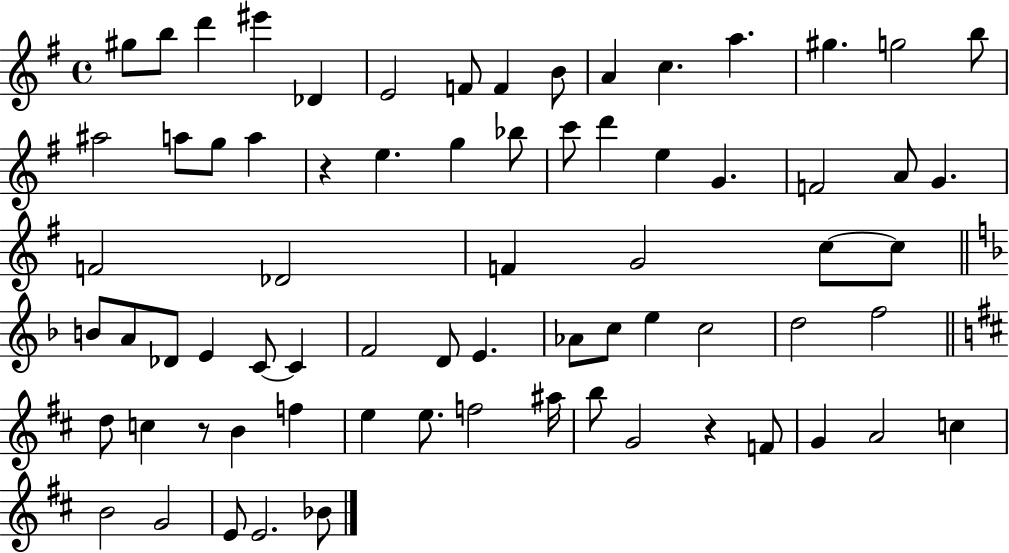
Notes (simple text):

G#5/e B5/e D6/q E#6/q Db4/q E4/h F4/e F4/q B4/e A4/q C5/q. A5/q. G#5/q. G5/h B5/e A#5/h A5/e G5/e A5/q R/q E5/q. G5/q Bb5/e C6/e D6/q E5/q G4/q. F4/h A4/e G4/q. F4/h Db4/h F4/q G4/h C5/e C5/e B4/e A4/e Db4/e E4/q C4/e C4/q F4/h D4/e E4/q. Ab4/e C5/e E5/q C5/h D5/h F5/h D5/e C5/q R/e B4/q F5/q E5/q E5/e. F5/h A#5/s B5/e G4/h R/q F4/e G4/q A4/h C5/q B4/h G4/h E4/e E4/h. Bb4/e